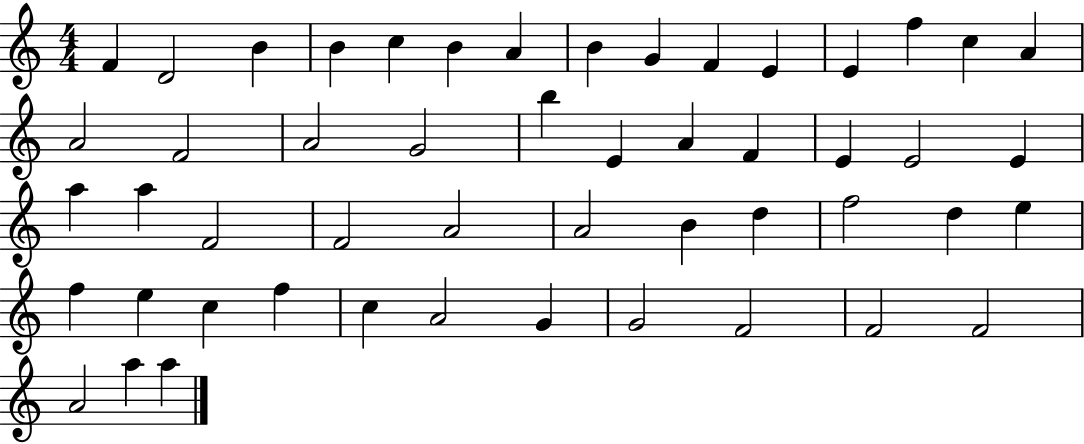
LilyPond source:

{
  \clef treble
  \numericTimeSignature
  \time 4/4
  \key c \major
  f'4 d'2 b'4 | b'4 c''4 b'4 a'4 | b'4 g'4 f'4 e'4 | e'4 f''4 c''4 a'4 | \break a'2 f'2 | a'2 g'2 | b''4 e'4 a'4 f'4 | e'4 e'2 e'4 | \break a''4 a''4 f'2 | f'2 a'2 | a'2 b'4 d''4 | f''2 d''4 e''4 | \break f''4 e''4 c''4 f''4 | c''4 a'2 g'4 | g'2 f'2 | f'2 f'2 | \break a'2 a''4 a''4 | \bar "|."
}